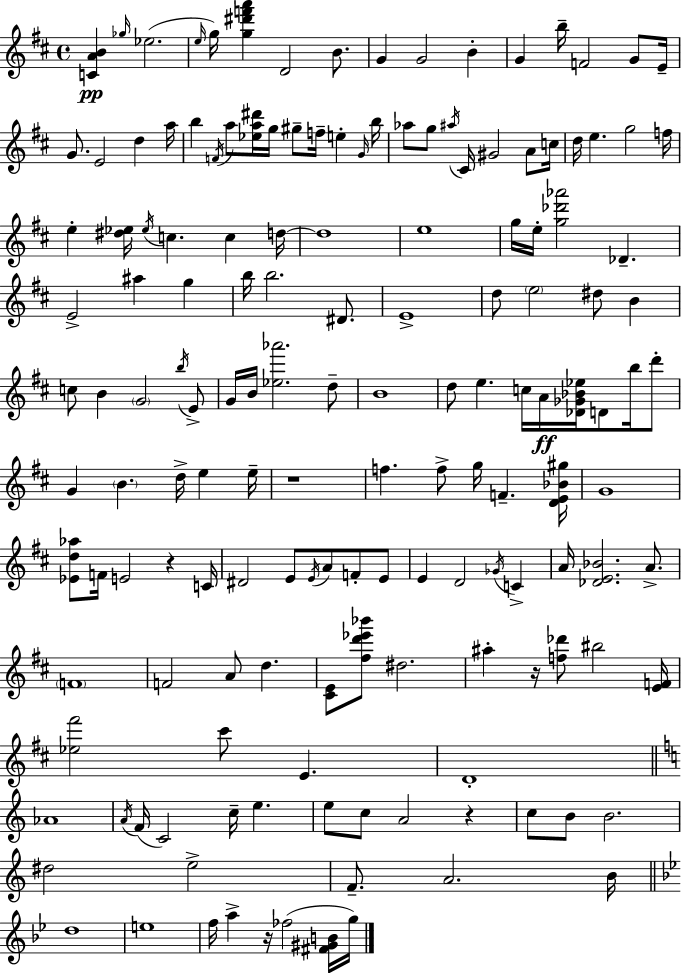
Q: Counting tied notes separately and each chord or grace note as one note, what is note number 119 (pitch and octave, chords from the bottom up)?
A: [F5,Db6]